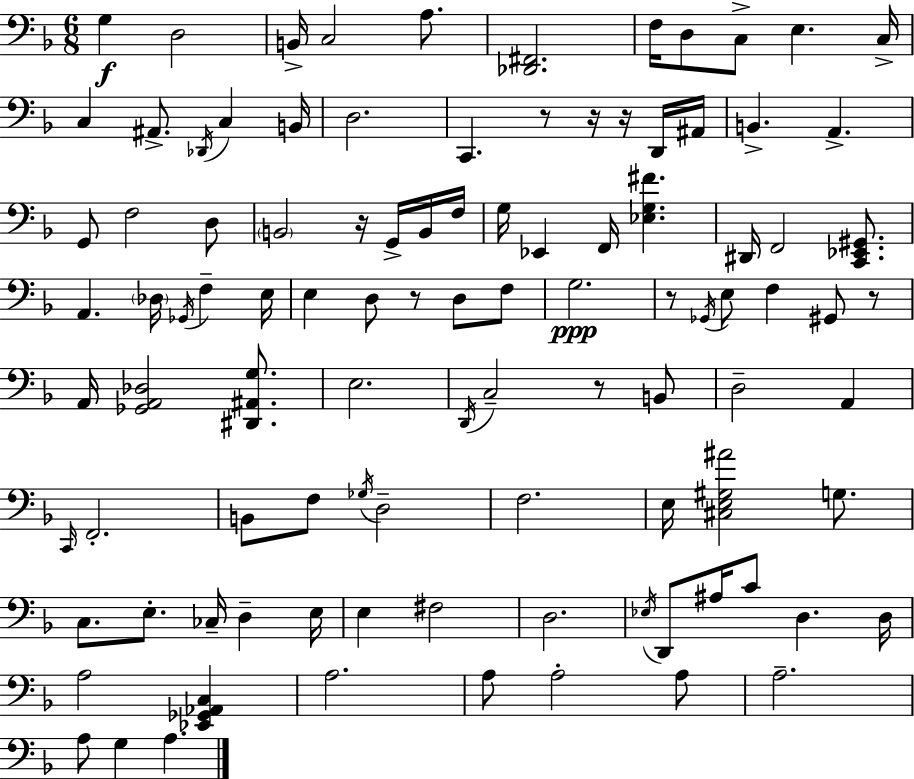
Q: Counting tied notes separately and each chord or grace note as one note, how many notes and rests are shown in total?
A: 101